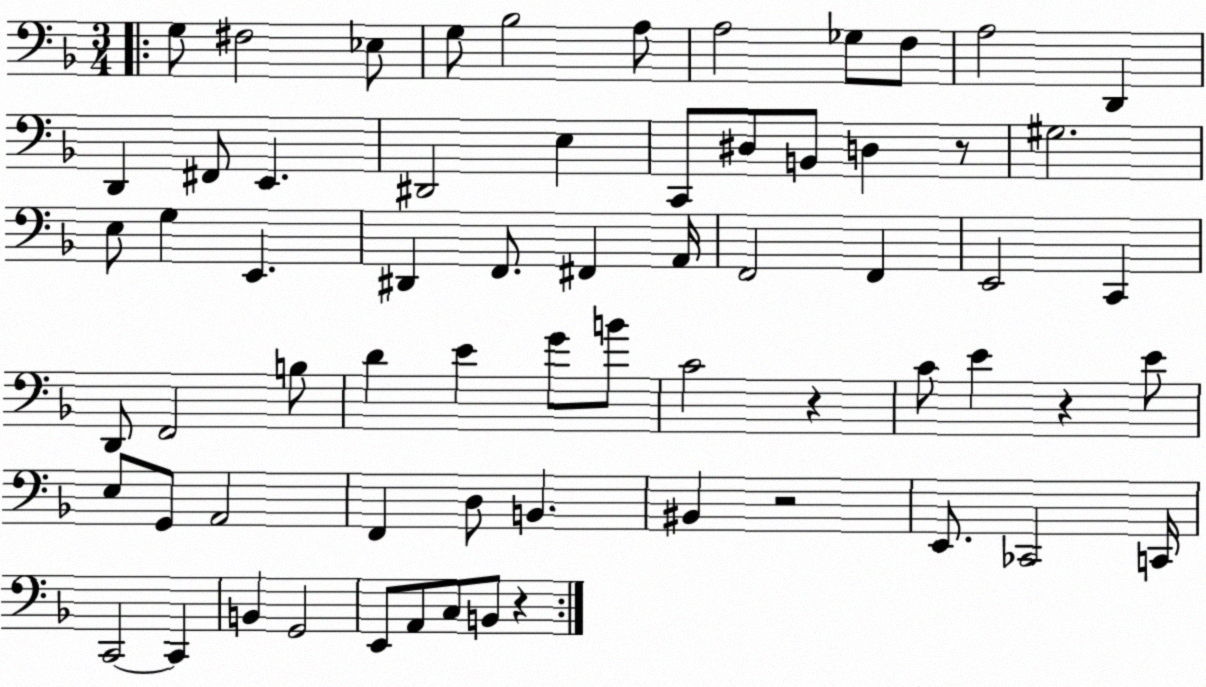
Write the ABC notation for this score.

X:1
T:
M:3/4
L:1/8
K:F clef=bass
|: G, ^F,4 _E, | G, B,4 A, | A,4 _G, F, | A,4 D,,2 |
D,,2 ^F,, E,,3 | ^D,,4 E,2 | C,, ^D, =B,, =D,2 z | ^G,6 |
E, G,2 E,,3 | ^D,,2 F,,3/2 ^F,,2 A,,/2 | F,,4 F,,2 | E,,4 C,,2 |
D,, F,,4 =B, | D2 E2 G =B | C4 z2 | C E2 z2 E |
E, G,, A,,4 | F,,2 D, =B,,3 | ^B,,2 z4 | E,,3/2 _C,,4 =C,,/2 |
C,,4- C,,2 | =B,,2 G,,4 | E,, A,, C, =B,, z2 :|